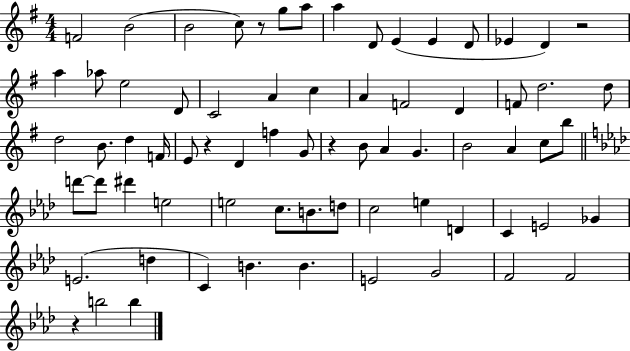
F4/h B4/h B4/h C5/e R/e G5/e A5/e A5/q D4/e E4/q E4/q D4/e Eb4/q D4/q R/h A5/q Ab5/e E5/h D4/e C4/h A4/q C5/q A4/q F4/h D4/q F4/e D5/h. D5/e D5/h B4/e. D5/q F4/s E4/e R/q D4/q F5/q G4/e R/q B4/e A4/q G4/q. B4/h A4/q C5/e B5/e D6/e D6/e D#6/q E5/h E5/h C5/e. B4/e. D5/e C5/h E5/q D4/q C4/q E4/h Gb4/q E4/h. D5/q C4/q B4/q. B4/q. E4/h G4/h F4/h F4/h R/q B5/h B5/q